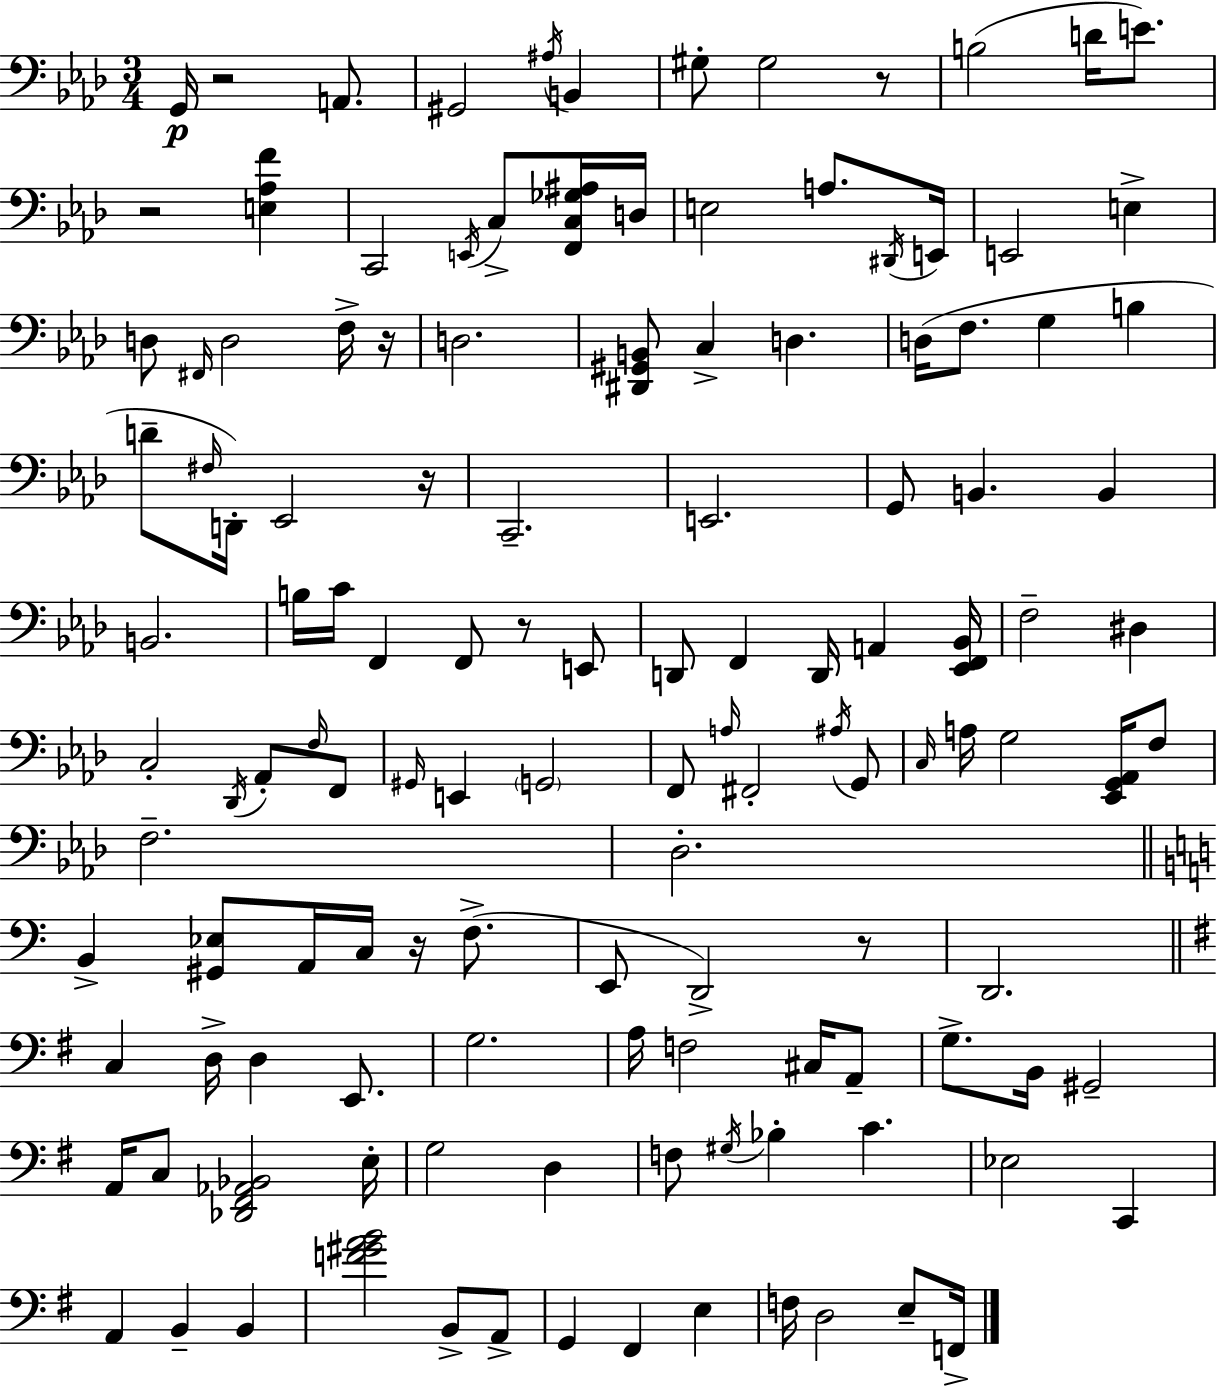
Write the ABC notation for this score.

X:1
T:
M:3/4
L:1/8
K:Fm clef=bass
!p!G,,/2 z4 =A,,3/2 | ^G,,4 {/^A,/2} =B,,2 | .^G, ^G,4 z | (=B,4 =D/2 =E3/2) |
z4 [=E,A,F]2 | C,,4 {/=E,,/2} !accent!C, [F,,C,_G,^A,]/2 =D,/2 | =E,4 =A,3/2 {/^D,,/2} =E,,/2 | =E,,4 !accent!=E,2 |
=D, {^F,,/2} =D,4 !accent!=F,/2 z/2 | =D,6 | [^D,,^G,,=B,,] !accent!C,2 =D,3 | (=D,/2 F,3/2 G,2 =B,2 |
!tenuto!=D {^F,/2} .=D,,/2) E,,4 z/2 | !tenuto!C,,6 | =E,,6 | G,, =B,,3 =B,,2 |
=B,,6 | =B,/2 C/2 F,,2 F,, z =E,, | =D,, F,,2 =D,,/2 =A,,2 [E,,F,,B,,]/2 | !tenuto!F,4 ^D,2 |
.C,4 {/D,,/2} .A,, {F,/2} F,, | {^G,,/2} =E,,2 =G,,4 | F,, {=A,/2} .^F,,4 {/^A,/2} G,, | {C,/2} =A,/2 G,4 [E,,G,,_A,,]/2 F, |
!tenuto!F,6 | .D,6 ||
K:C clef=bass
!accent!B,,2 [^G,,_E,] A,,/2 C,/2 z/2 (!accent!F,3/2 | E,, !accent!D,,4) z | D,,6 ||
K:Em clef=bass
C,2 !accent!D,/2 D,2 E,,3/2 | G,6 | A,/2 =F,4 ^C,/2 !tenuto!A,, | !accent!G,3/2 B,,/2 !tenuto!^G,,4 |
A,,/2 C, [_D,,F,,_A,,_B,,]4 .E,/2 | G,4 D,2 | =F, {/^G,/2} ._B,2 C3 | _E,4 C,,2 |
A,,2 !tenuto!B,,2 B,,2 | [=F^GAB]4 !accent!B,, !accent!A,, | G,,2 F,,2 E,2 | =F,/2 D,4 !tenuto!E, !accent!=F,,/2 |]